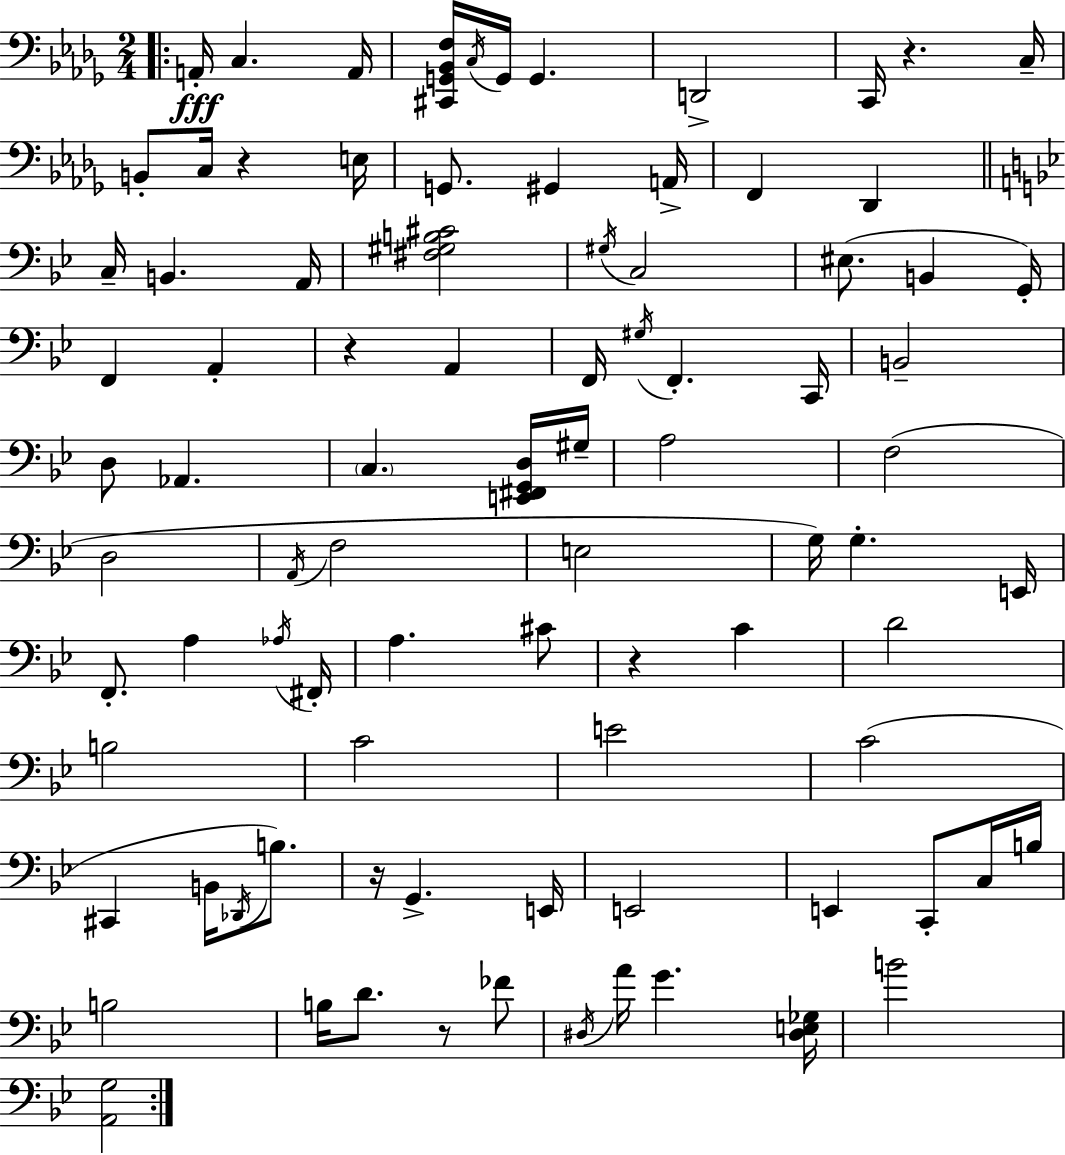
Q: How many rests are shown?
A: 6